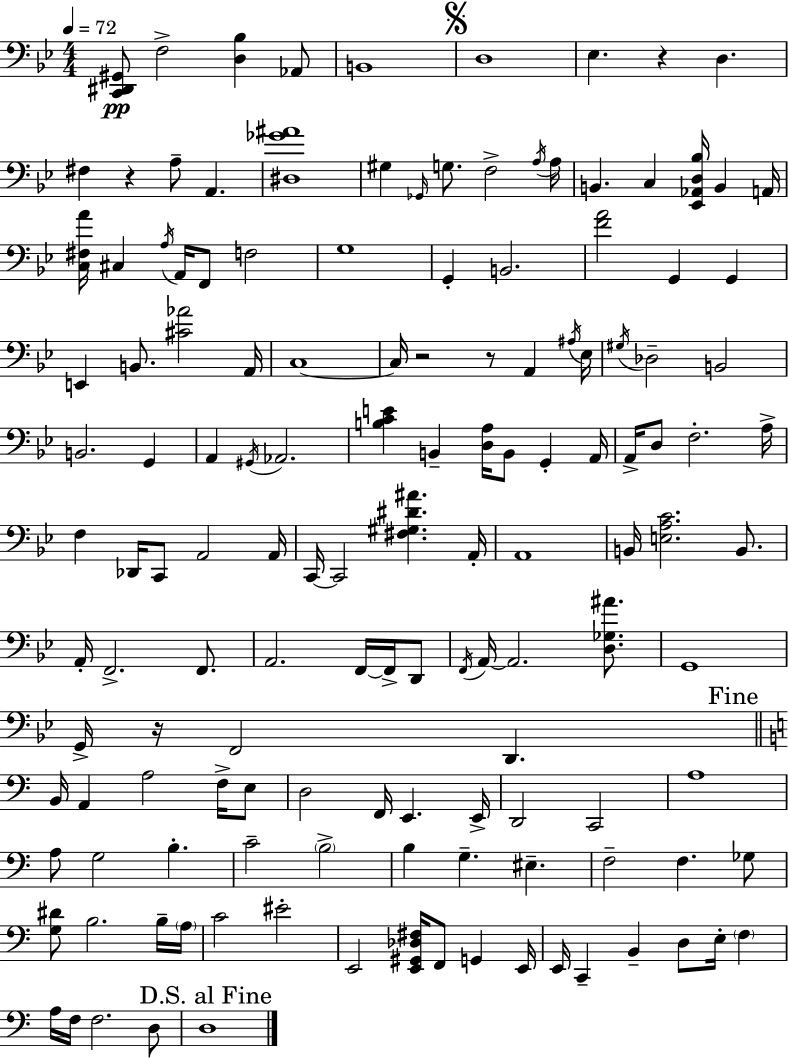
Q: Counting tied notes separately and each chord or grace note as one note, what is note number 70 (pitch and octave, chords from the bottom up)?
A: [F#3,G#3,D#4,A#4]